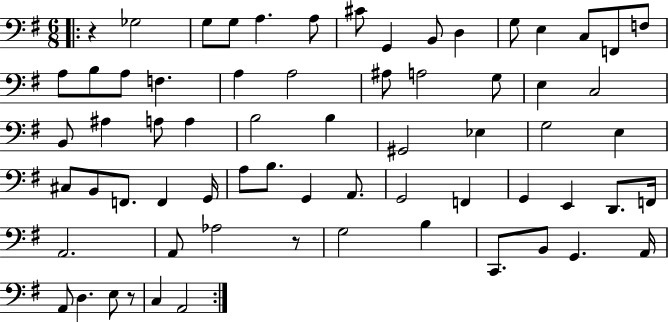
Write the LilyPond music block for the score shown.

{
  \clef bass
  \numericTimeSignature
  \time 6/8
  \key g \major
  \repeat volta 2 { \bar ".|:" r4 ges2 | g8 g8 a4. a8 | cis'8 g,4 b,8 d4 | g8 e4 c8 f,8 f8 | \break a8 b8 a8 f4. | a4 a2 | ais8 a2 g8 | e4 c2 | \break b,8 ais4 a8 a4 | b2 b4 | gis,2 ees4 | g2 e4 | \break cis8 b,8 f,8. f,4 g,16 | a8 b8. g,4 a,8. | g,2 f,4 | g,4 e,4 d,8. f,16 | \break a,2. | a,8 aes2 r8 | g2 b4 | c,8. b,8 g,4. a,16 | \break a,8 d4. e8 r8 | c4 a,2 | }
}